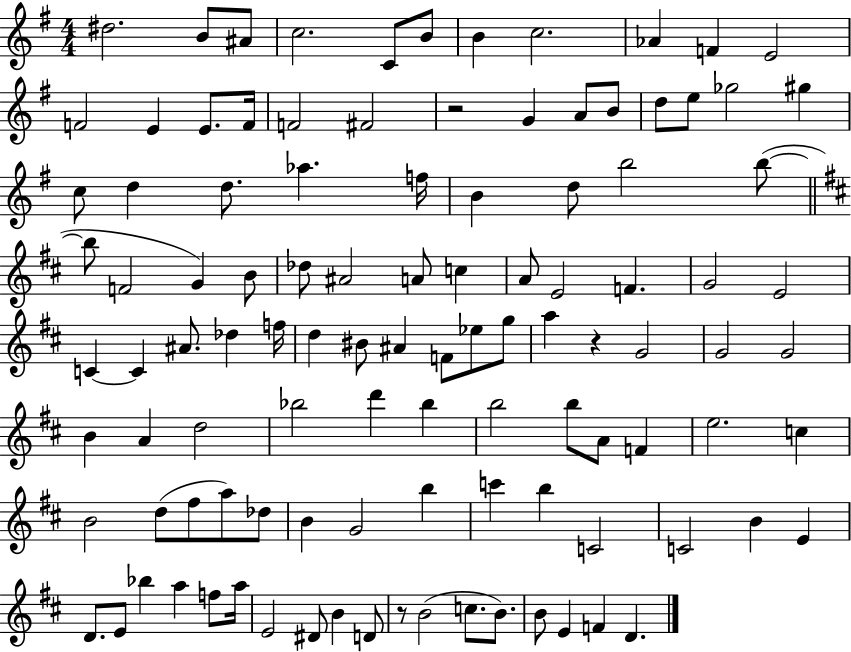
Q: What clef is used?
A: treble